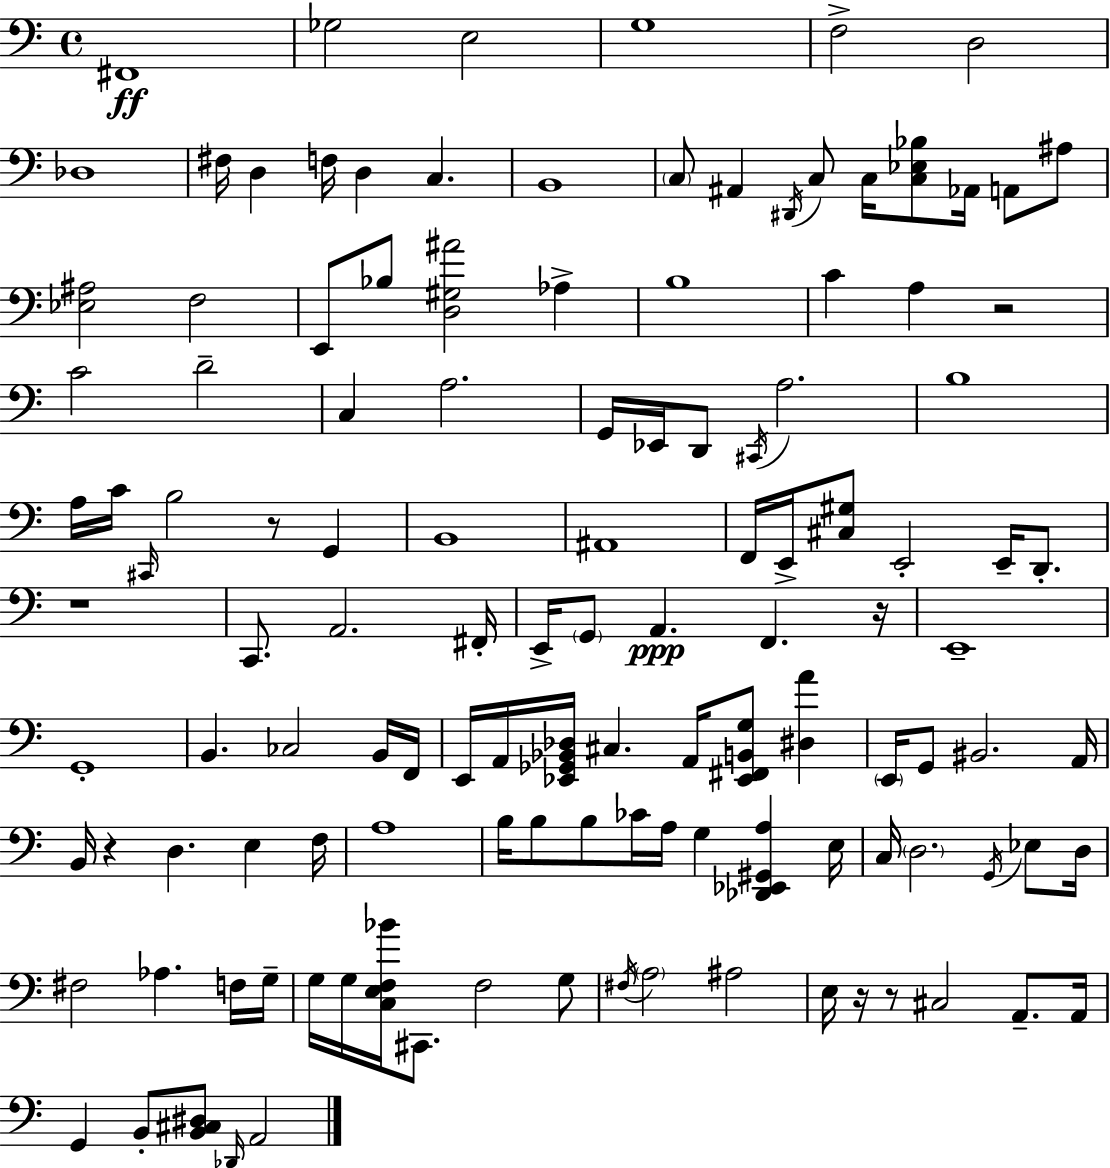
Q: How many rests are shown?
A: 7